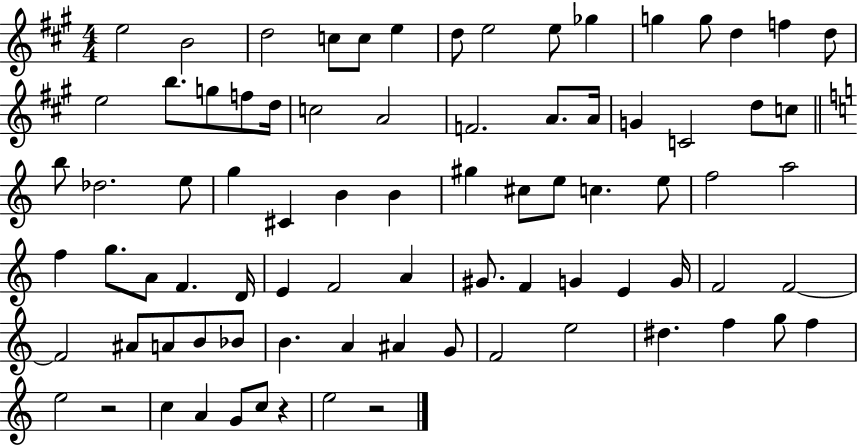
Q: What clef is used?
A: treble